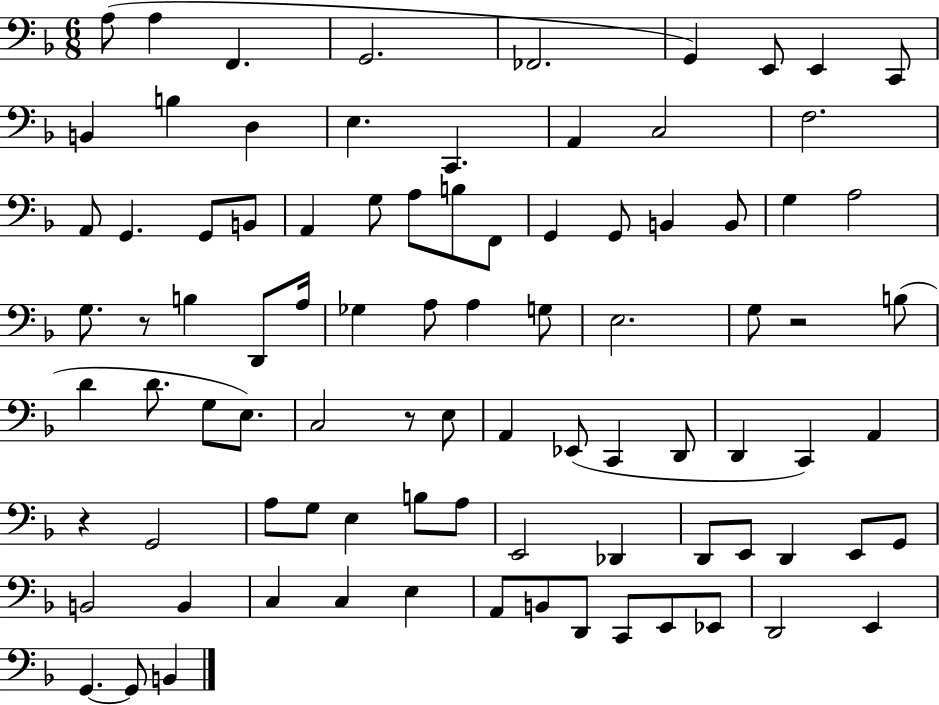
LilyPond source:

{
  \clef bass
  \numericTimeSignature
  \time 6/8
  \key f \major
  a8( a4 f,4. | g,2. | fes,2. | g,4) e,8 e,4 c,8 | \break b,4 b4 d4 | e4. c,4. | a,4 c2 | f2. | \break a,8 g,4. g,8 b,8 | a,4 g8 a8 b8 f,8 | g,4 g,8 b,4 b,8 | g4 a2 | \break g8. r8 b4 d,8 a16 | ges4 a8 a4 g8 | e2. | g8 r2 b8( | \break d'4 d'8. g8 e8.) | c2 r8 e8 | a,4 ees,8( c,4 d,8 | d,4 c,4) a,4 | \break r4 g,2 | a8 g8 e4 b8 a8 | e,2 des,4 | d,8 e,8 d,4 e,8 g,8 | \break b,2 b,4 | c4 c4 e4 | a,8 b,8 d,8 c,8 e,8 ees,8 | d,2 e,4 | \break g,4.~ g,8 b,4 | \bar "|."
}